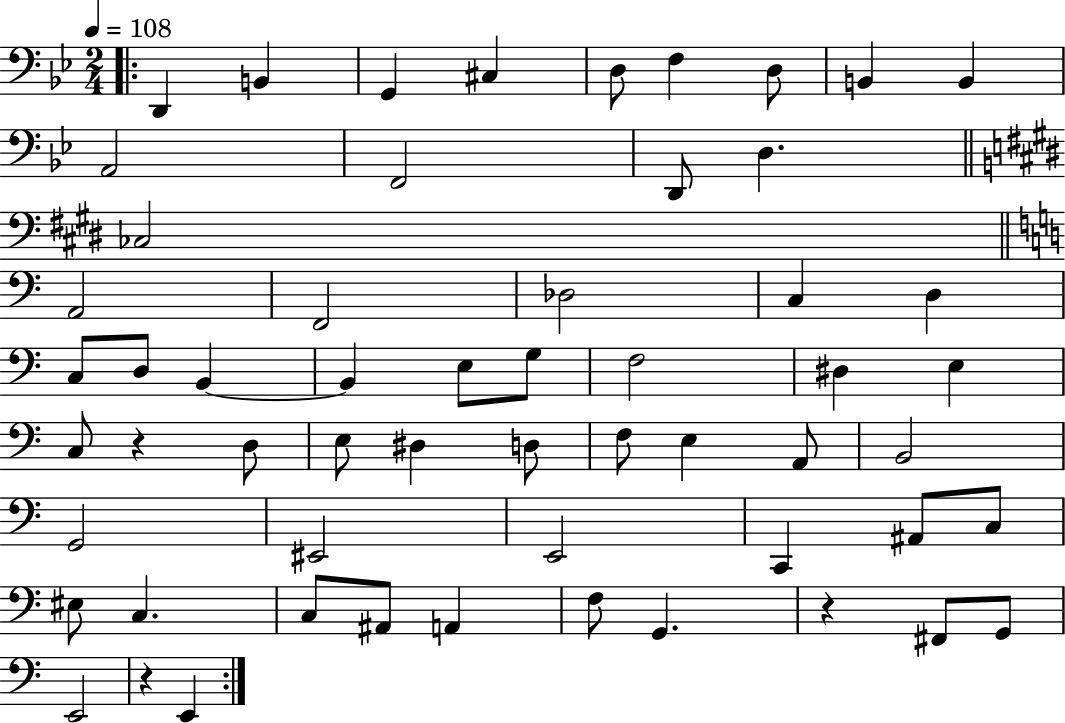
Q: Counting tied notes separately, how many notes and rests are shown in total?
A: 57